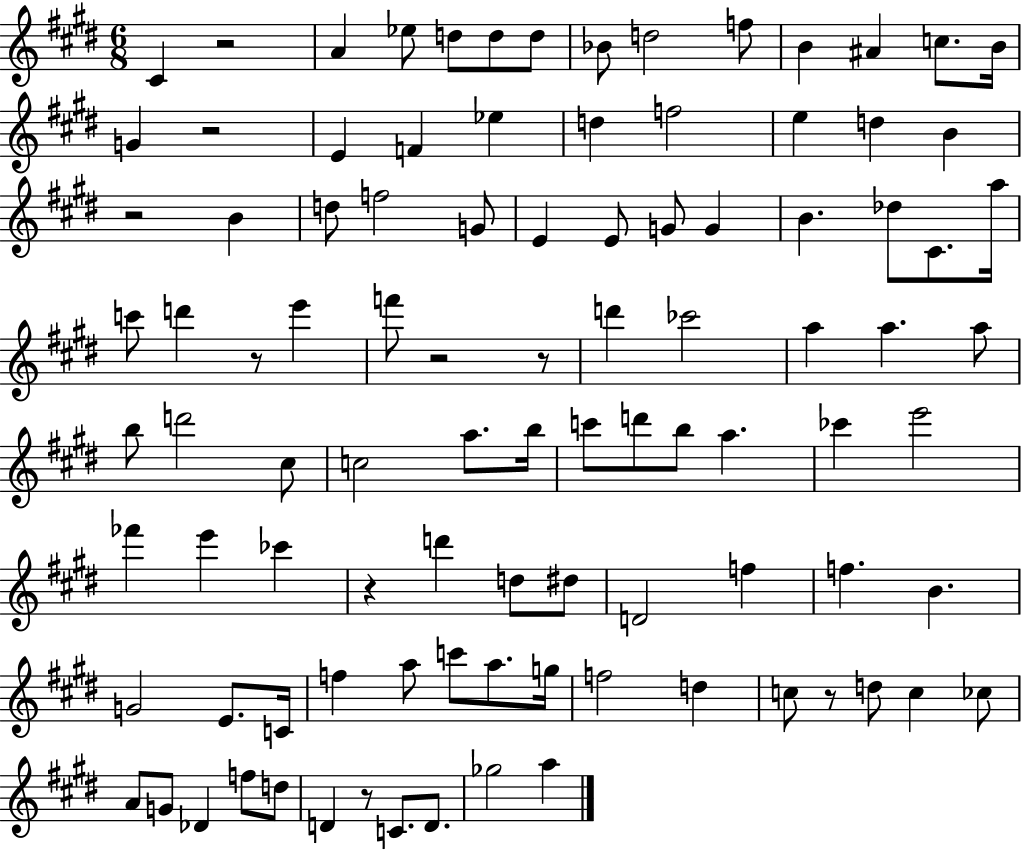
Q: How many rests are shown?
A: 9